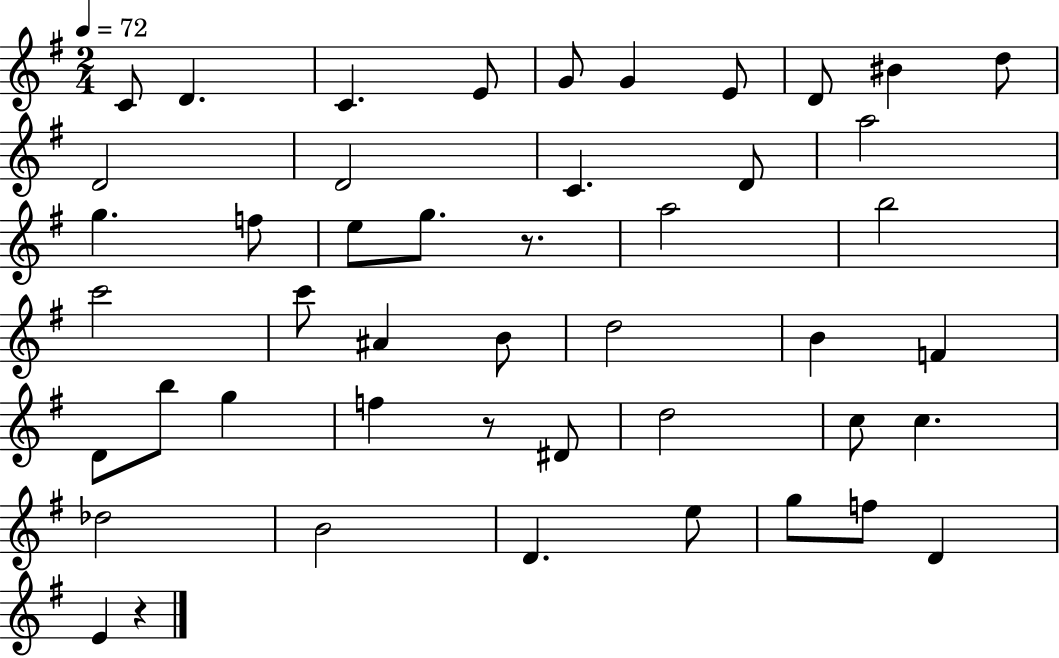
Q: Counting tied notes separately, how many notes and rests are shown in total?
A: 47